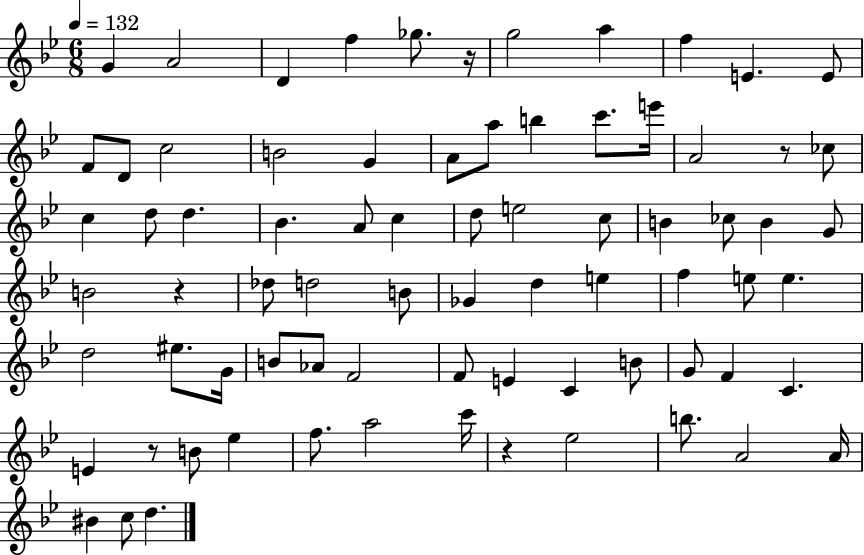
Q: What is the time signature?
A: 6/8